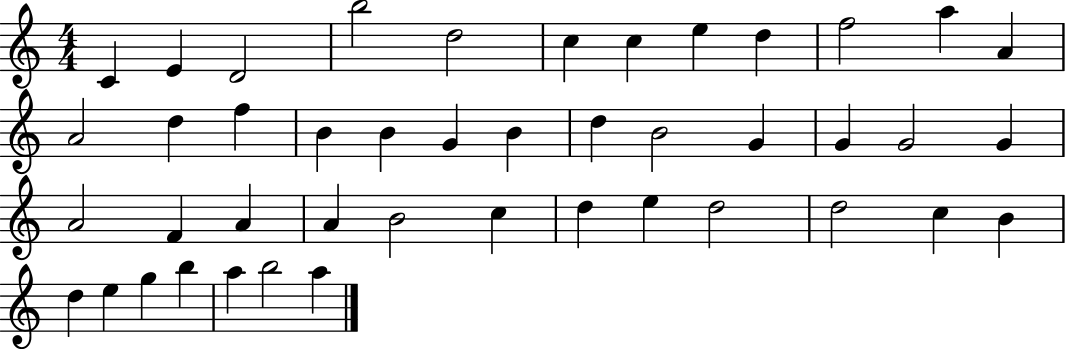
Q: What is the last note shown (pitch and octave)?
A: A5